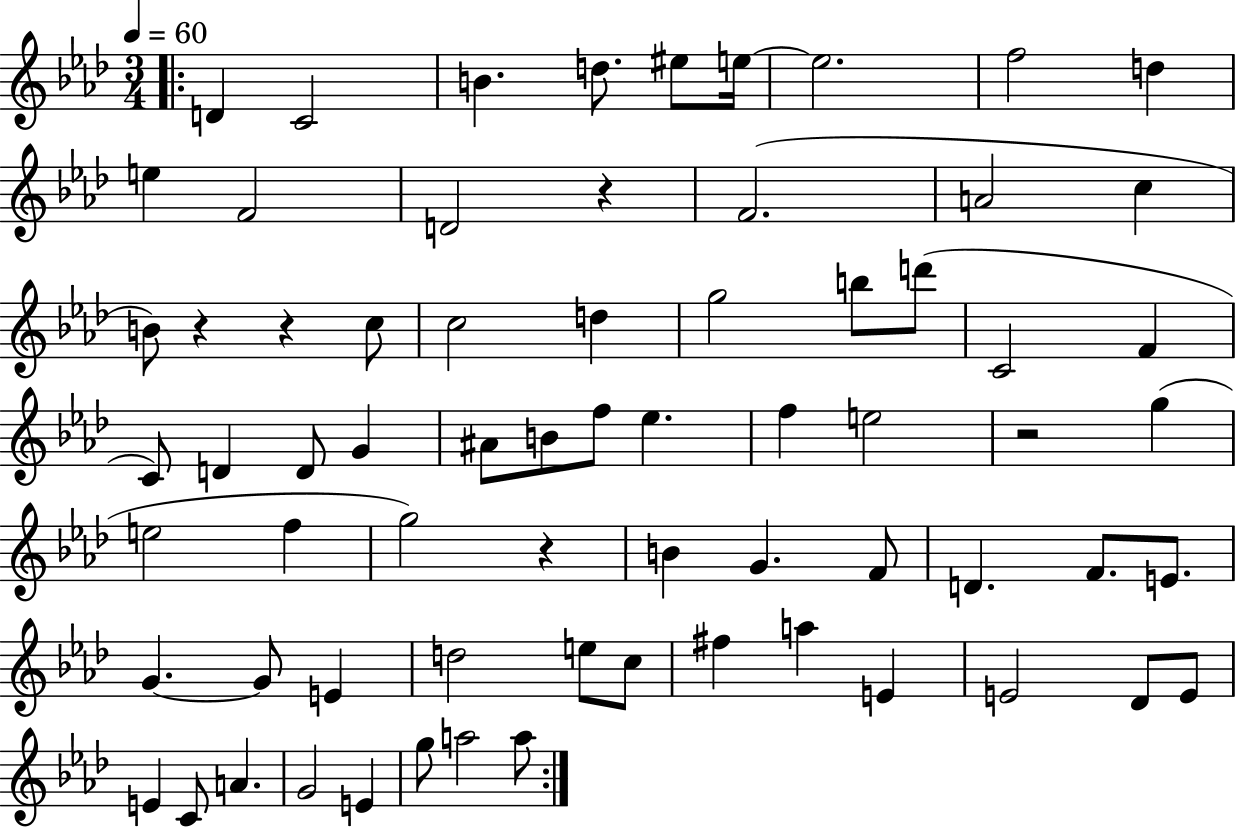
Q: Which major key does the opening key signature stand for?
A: Ab major